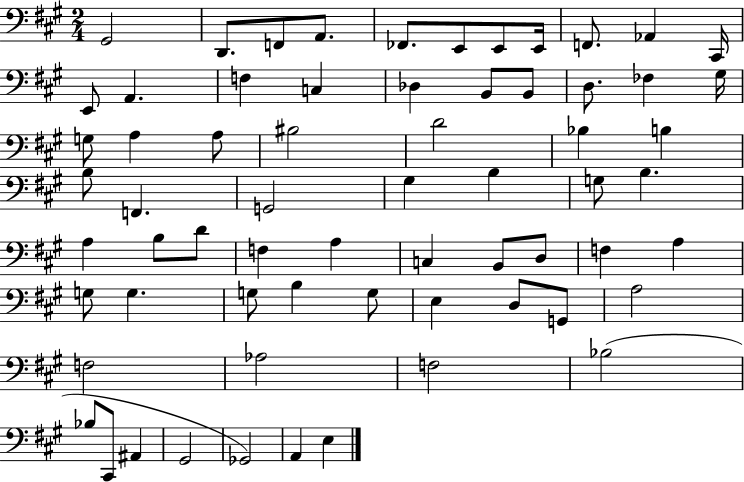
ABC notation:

X:1
T:
M:2/4
L:1/8
K:A clef=bass
G,,4 | D,,3/2 =F,, A,,3/2 | _F,,3/2 E,, E,, E,,/2 | =F,,3/2 _A,,2 C,,/2 |
E,, A,,3 | =F,2 =C,2 | _D,2 B,, B,, | D,3/2 _F,2 G,/2 |
=G, A,2 A, | ^B,4 | D4 | _B,2 =B,2 |
B, =F,,3 | =G,,4 | G,2 B,2 | =G, B,3 |
A,2 B, D | =F,2 A,2 | =C,2 B,, D, | =F,2 A,2 |
=G, =G,3 | =G, B,2 =G, | E,2 D, =G,, | A,4 |
=F,4 | _A,4 | =F,4 | (_B,4 |
_B, C,, ^A,,2 | G,,4 | _G,,4) | A,,2 E,2 |]